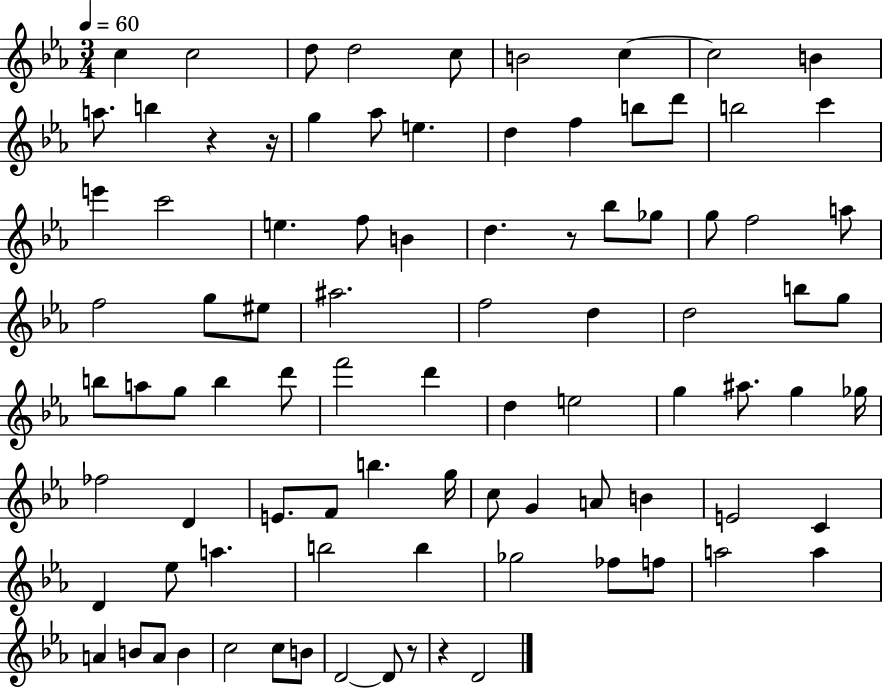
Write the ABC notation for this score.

X:1
T:
M:3/4
L:1/8
Q:1/4=60
K:Eb
c2 c4 | d d4 c | =B4 c2- | c4 =B2 |
=a3/2 =b2 z2 z/2 | g2 a =e3 | d2 f2 =b d' | =b4 c'2 |
=e'2 c'4 | =e3 f =B2 | d3 z b _g | g f4 =a |
f4 g ^e | ^a6 | f4 d2 | d4 =b g |
=b =a g =b2 d' | f'4 d'2 | d2 =e4 | g2 ^a3/2 g2 _g/2 |
_f4 D2 | =E3/2 F =b3 g/2 | c G2 =A =B2 | =E4 C2 |
D2 e =a3 | =b4 =b2 | _g4 _f =f | =a4 =a2 |
=A2 =B =A =B2 | c4 c =B | D4- D z | z2 D4 |]